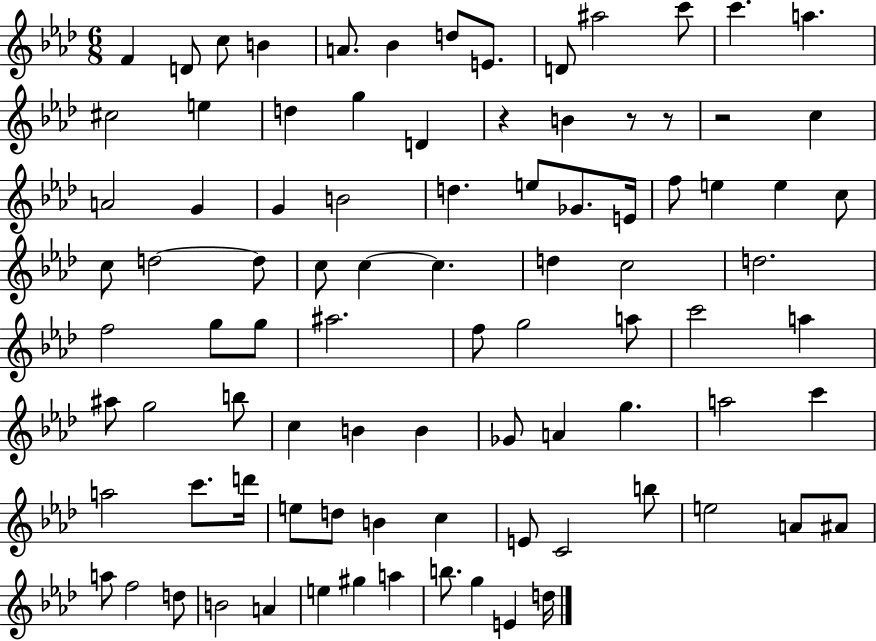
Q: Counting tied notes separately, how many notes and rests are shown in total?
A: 90